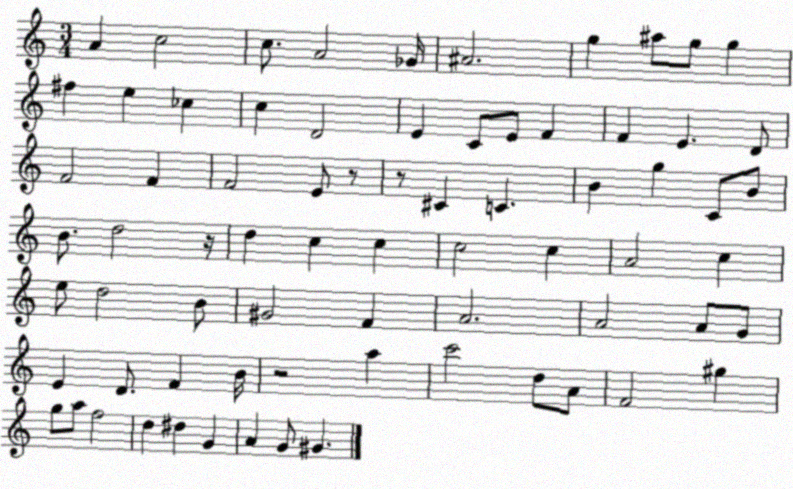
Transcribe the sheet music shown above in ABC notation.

X:1
T:
M:3/4
L:1/8
K:C
A2 c4 | c3/2 A4 _G/2 | ^A6 | g2 ^a g g2 |
^f2 e2 _c2 | c2 D4 | E2 C E F2 | F2 E3 D |
F4 F2 | F4 E z | z ^C2 =C3 | B2 g2 C B |
B3/2 d4 z/2 | d2 c2 c2 | c4 c2 | A4 c2 |
e d4 B | ^G4 F2 | A6 | A4 A G |
E2 D3/2 F2 B/2 | z4 a2 | c'4 d A | F4 ^g2 |
g a f4 | d2 ^d2 G2 | A2 G ^G3 |]